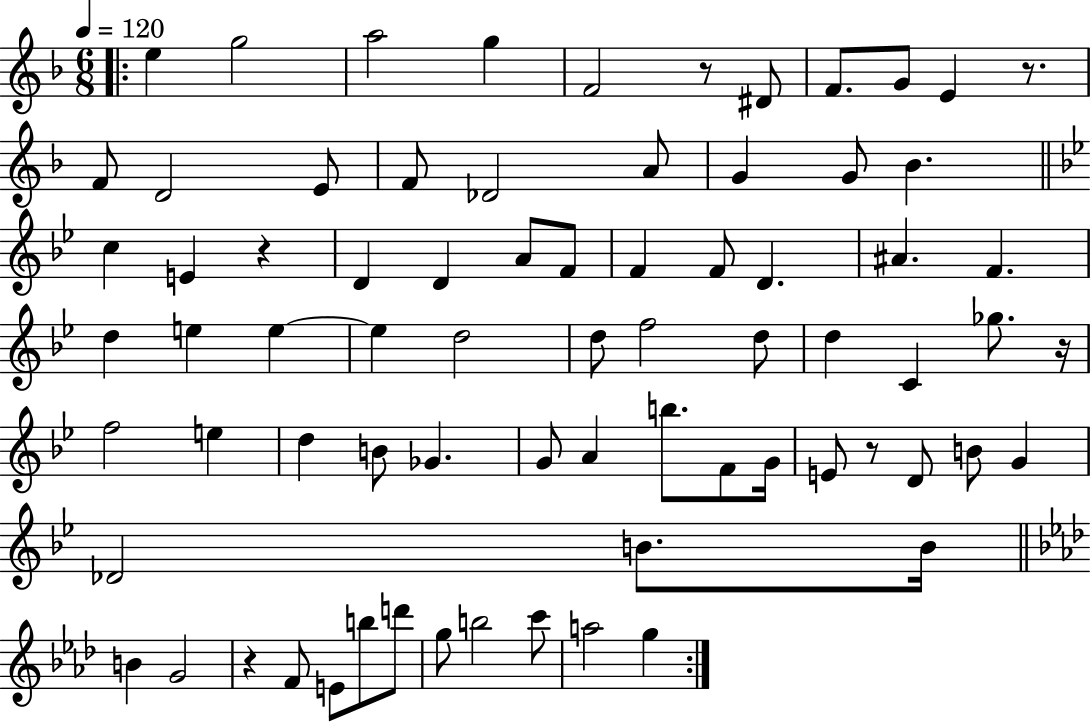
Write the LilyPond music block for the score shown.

{
  \clef treble
  \numericTimeSignature
  \time 6/8
  \key f \major
  \tempo 4 = 120
  \repeat volta 2 { \bar ".|:" e''4 g''2 | a''2 g''4 | f'2 r8 dis'8 | f'8. g'8 e'4 r8. | \break f'8 d'2 e'8 | f'8 des'2 a'8 | g'4 g'8 bes'4. | \bar "||" \break \key g \minor c''4 e'4 r4 | d'4 d'4 a'8 f'8 | f'4 f'8 d'4. | ais'4. f'4. | \break d''4 e''4 e''4~ | e''4 d''2 | d''8 f''2 d''8 | d''4 c'4 ges''8. r16 | \break f''2 e''4 | d''4 b'8 ges'4. | g'8 a'4 b''8. f'8 g'16 | e'8 r8 d'8 b'8 g'4 | \break des'2 b'8. b'16 | \bar "||" \break \key aes \major b'4 g'2 | r4 f'8 e'8 b''8 d'''8 | g''8 b''2 c'''8 | a''2 g''4 | \break }
}